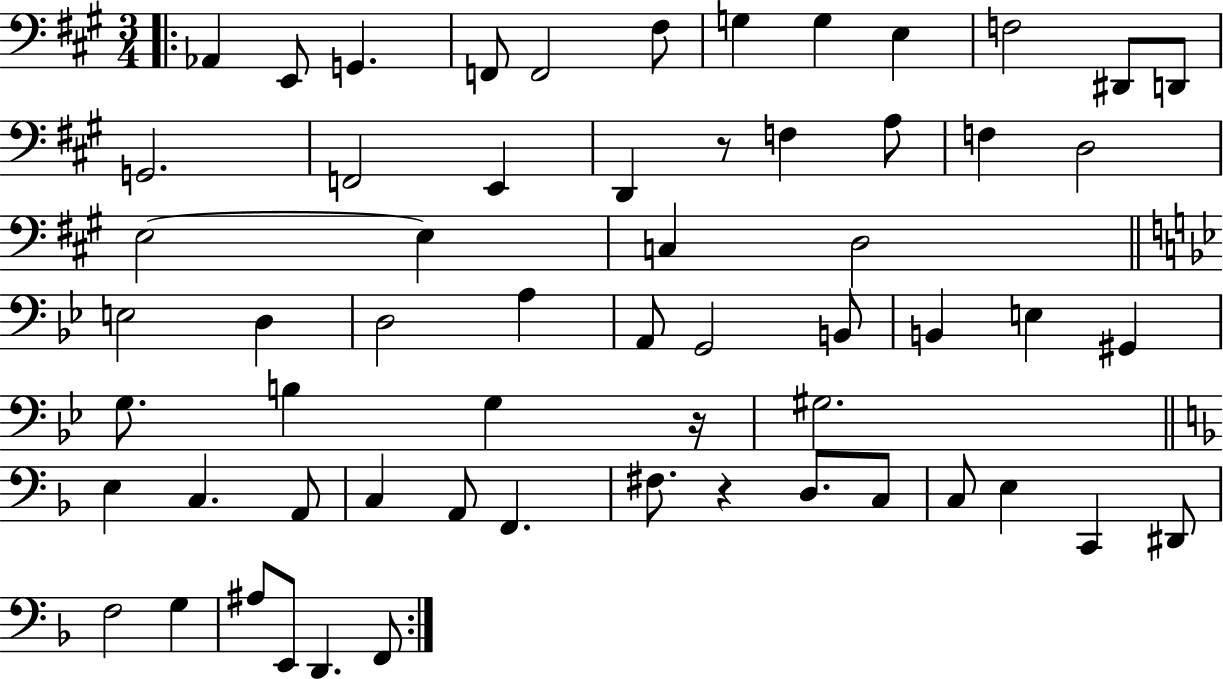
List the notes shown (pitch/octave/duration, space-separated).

Ab2/q E2/e G2/q. F2/e F2/h F#3/e G3/q G3/q E3/q F3/h D#2/e D2/e G2/h. F2/h E2/q D2/q R/e F3/q A3/e F3/q D3/h E3/h E3/q C3/q D3/h E3/h D3/q D3/h A3/q A2/e G2/h B2/e B2/q E3/q G#2/q G3/e. B3/q G3/q R/s G#3/h. E3/q C3/q. A2/e C3/q A2/e F2/q. F#3/e. R/q D3/e. C3/e C3/e E3/q C2/q D#2/e F3/h G3/q A#3/e E2/e D2/q. F2/e